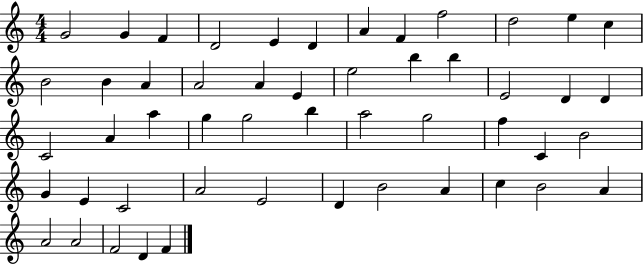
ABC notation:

X:1
T:
M:4/4
L:1/8
K:C
G4 G2 F2 | D4 E2 D2 | A2 F2 f4 | d4 e2 c2 |
B4 B2 A2 | A4 A2 E2 | e4 b2 b2 | E4 D2 D2 |
C4 A2 a2 | g2 g4 b2 | a4 g4 | f2 C2 B4 |
G2 E2 C4 | A4 E4 | D2 B4 A2 | c2 B4 A2 |
A4 A4 | F4 D2 F2 |]